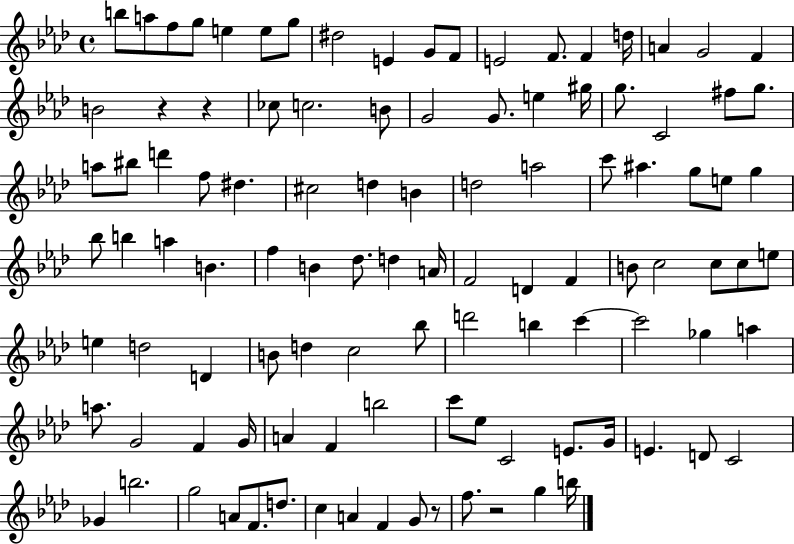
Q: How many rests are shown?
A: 4